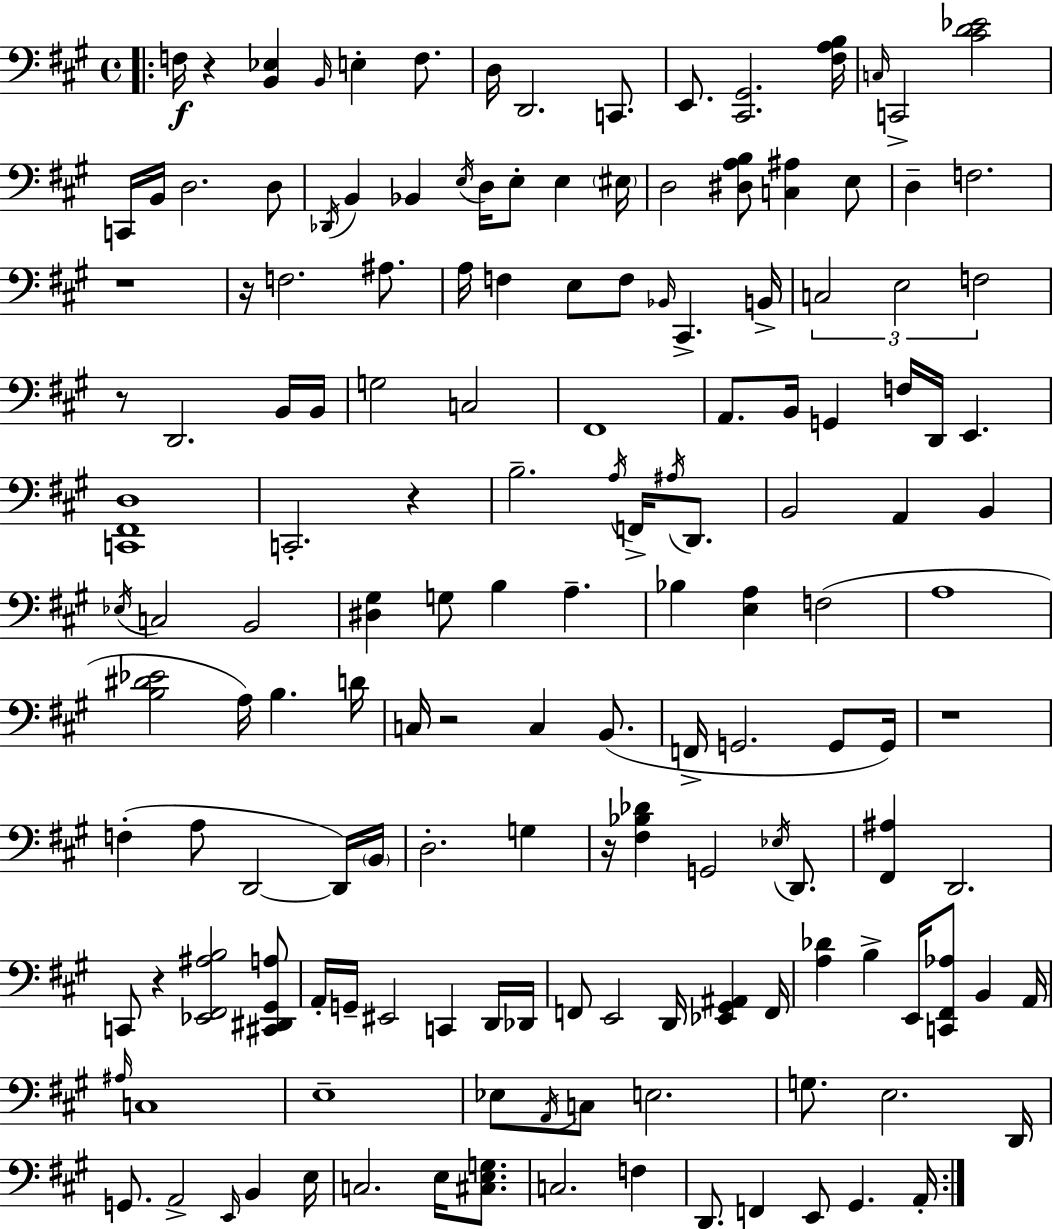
{
  \clef bass
  \time 4/4
  \defaultTimeSignature
  \key a \major
  \repeat volta 2 { \bar ".|:" f16\f r4 <b, ees>4 \grace { b,16 } e4-. f8. | d16 d,2. c,8. | e,8. <cis, gis,>2. <fis a b>16 | \grace { c16 } c,2-> <cis' d' ees'>2 | \break c,16 b,16 d2. d8 | \acciaccatura { des,16 } b,4 bes,4 \acciaccatura { e16 } d16 e8-. e4 \parenthesize eis16 | d2 <dis a b>8 <c ais>4 e8 | d4-- f2. | \break r1 | r16 f2. ais8. | a16 f4 e8 f8 \grace { bes,16 } cis,4.-> b,16-> | \tuplet 3/2 { c2 e2 f2 } | \break r8 d,2. b,16 b,16 | g2 c2 | fis,1 | a,8. b,16 g,4 f16 d,16 e,4. | \break <c, fis, d>1 | c,2.-. r4 | b2.-- \acciaccatura { a16 } f,16-> \acciaccatura { ais16 } d,8. | b,2 a,4 b,4 | \break \acciaccatura { ees16 } c2 b,2 | <dis gis>4 g8 b4 a4.-- | bes4 <e a>4 f2( | a1 | \break <b dis' ees'>2 a16) b4. d'16 | c16 r2 c4 b,8.( | f,16-> g,2. g,8 g,16) | r1 | \break f4-.( a8 d,2~ d,16) \parenthesize b,16 | d2.-. g4 | r16 <fis bes des'>4 g,2 \acciaccatura { ees16 } d,8. | <fis, ais>4 d,2. | \break c,8 r4 <ees, fis, ais b>2 <cis, dis, gis, a>8 | a,16-. g,16-- eis,2 c,4 d,16 des,16 | f,8 e,2 d,16 <ees, gis, ais,>4 f,16 | <a des'>4 b4-> e,16 <c, fis, aes>8 b,4 a,16 | \break \grace { ais16 } c1 | e1-- | ees8 \acciaccatura { a,16 } c8 e2. | g8. e2. d,16 | \break g,8. a,2-> \grace { e,16 } b,4 e16 | c2. e16 <cis e g>8. | c2. f4 | d,8. f,4 e,8 gis,4. a,16-. | \break }
}